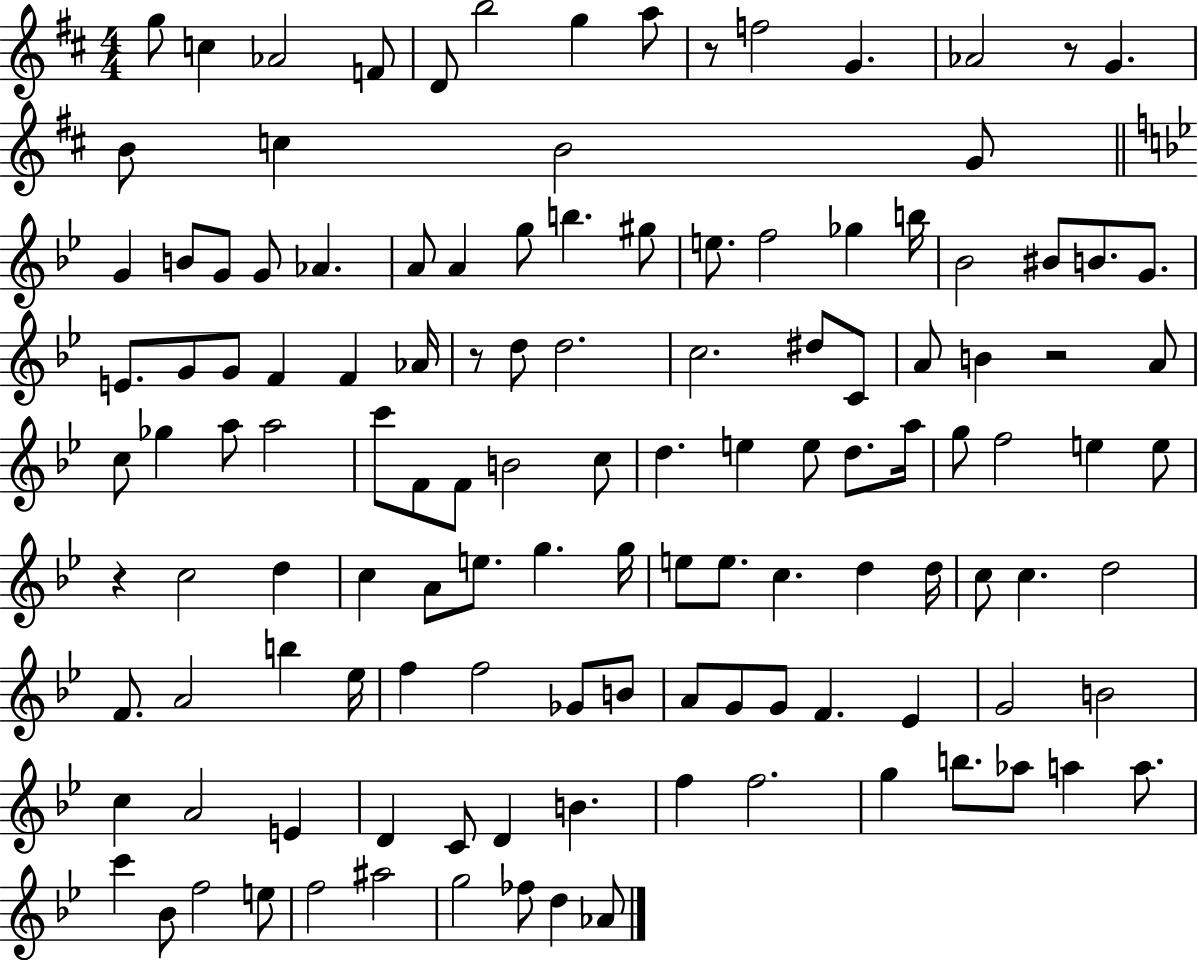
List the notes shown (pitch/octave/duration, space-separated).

G5/e C5/q Ab4/h F4/e D4/e B5/h G5/q A5/e R/e F5/h G4/q. Ab4/h R/e G4/q. B4/e C5/q B4/h G4/e G4/q B4/e G4/e G4/e Ab4/q. A4/e A4/q G5/e B5/q. G#5/e E5/e. F5/h Gb5/q B5/s Bb4/h B#4/e B4/e. G4/e. E4/e. G4/e G4/e F4/q F4/q Ab4/s R/e D5/e D5/h. C5/h. D#5/e C4/e A4/e B4/q R/h A4/e C5/e Gb5/q A5/e A5/h C6/e F4/e F4/e B4/h C5/e D5/q. E5/q E5/e D5/e. A5/s G5/e F5/h E5/q E5/e R/q C5/h D5/q C5/q A4/e E5/e. G5/q. G5/s E5/e E5/e. C5/q. D5/q D5/s C5/e C5/q. D5/h F4/e. A4/h B5/q Eb5/s F5/q F5/h Gb4/e B4/e A4/e G4/e G4/e F4/q. Eb4/q G4/h B4/h C5/q A4/h E4/q D4/q C4/e D4/q B4/q. F5/q F5/h. G5/q B5/e. Ab5/e A5/q A5/e. C6/q Bb4/e F5/h E5/e F5/h A#5/h G5/h Fb5/e D5/q Ab4/e